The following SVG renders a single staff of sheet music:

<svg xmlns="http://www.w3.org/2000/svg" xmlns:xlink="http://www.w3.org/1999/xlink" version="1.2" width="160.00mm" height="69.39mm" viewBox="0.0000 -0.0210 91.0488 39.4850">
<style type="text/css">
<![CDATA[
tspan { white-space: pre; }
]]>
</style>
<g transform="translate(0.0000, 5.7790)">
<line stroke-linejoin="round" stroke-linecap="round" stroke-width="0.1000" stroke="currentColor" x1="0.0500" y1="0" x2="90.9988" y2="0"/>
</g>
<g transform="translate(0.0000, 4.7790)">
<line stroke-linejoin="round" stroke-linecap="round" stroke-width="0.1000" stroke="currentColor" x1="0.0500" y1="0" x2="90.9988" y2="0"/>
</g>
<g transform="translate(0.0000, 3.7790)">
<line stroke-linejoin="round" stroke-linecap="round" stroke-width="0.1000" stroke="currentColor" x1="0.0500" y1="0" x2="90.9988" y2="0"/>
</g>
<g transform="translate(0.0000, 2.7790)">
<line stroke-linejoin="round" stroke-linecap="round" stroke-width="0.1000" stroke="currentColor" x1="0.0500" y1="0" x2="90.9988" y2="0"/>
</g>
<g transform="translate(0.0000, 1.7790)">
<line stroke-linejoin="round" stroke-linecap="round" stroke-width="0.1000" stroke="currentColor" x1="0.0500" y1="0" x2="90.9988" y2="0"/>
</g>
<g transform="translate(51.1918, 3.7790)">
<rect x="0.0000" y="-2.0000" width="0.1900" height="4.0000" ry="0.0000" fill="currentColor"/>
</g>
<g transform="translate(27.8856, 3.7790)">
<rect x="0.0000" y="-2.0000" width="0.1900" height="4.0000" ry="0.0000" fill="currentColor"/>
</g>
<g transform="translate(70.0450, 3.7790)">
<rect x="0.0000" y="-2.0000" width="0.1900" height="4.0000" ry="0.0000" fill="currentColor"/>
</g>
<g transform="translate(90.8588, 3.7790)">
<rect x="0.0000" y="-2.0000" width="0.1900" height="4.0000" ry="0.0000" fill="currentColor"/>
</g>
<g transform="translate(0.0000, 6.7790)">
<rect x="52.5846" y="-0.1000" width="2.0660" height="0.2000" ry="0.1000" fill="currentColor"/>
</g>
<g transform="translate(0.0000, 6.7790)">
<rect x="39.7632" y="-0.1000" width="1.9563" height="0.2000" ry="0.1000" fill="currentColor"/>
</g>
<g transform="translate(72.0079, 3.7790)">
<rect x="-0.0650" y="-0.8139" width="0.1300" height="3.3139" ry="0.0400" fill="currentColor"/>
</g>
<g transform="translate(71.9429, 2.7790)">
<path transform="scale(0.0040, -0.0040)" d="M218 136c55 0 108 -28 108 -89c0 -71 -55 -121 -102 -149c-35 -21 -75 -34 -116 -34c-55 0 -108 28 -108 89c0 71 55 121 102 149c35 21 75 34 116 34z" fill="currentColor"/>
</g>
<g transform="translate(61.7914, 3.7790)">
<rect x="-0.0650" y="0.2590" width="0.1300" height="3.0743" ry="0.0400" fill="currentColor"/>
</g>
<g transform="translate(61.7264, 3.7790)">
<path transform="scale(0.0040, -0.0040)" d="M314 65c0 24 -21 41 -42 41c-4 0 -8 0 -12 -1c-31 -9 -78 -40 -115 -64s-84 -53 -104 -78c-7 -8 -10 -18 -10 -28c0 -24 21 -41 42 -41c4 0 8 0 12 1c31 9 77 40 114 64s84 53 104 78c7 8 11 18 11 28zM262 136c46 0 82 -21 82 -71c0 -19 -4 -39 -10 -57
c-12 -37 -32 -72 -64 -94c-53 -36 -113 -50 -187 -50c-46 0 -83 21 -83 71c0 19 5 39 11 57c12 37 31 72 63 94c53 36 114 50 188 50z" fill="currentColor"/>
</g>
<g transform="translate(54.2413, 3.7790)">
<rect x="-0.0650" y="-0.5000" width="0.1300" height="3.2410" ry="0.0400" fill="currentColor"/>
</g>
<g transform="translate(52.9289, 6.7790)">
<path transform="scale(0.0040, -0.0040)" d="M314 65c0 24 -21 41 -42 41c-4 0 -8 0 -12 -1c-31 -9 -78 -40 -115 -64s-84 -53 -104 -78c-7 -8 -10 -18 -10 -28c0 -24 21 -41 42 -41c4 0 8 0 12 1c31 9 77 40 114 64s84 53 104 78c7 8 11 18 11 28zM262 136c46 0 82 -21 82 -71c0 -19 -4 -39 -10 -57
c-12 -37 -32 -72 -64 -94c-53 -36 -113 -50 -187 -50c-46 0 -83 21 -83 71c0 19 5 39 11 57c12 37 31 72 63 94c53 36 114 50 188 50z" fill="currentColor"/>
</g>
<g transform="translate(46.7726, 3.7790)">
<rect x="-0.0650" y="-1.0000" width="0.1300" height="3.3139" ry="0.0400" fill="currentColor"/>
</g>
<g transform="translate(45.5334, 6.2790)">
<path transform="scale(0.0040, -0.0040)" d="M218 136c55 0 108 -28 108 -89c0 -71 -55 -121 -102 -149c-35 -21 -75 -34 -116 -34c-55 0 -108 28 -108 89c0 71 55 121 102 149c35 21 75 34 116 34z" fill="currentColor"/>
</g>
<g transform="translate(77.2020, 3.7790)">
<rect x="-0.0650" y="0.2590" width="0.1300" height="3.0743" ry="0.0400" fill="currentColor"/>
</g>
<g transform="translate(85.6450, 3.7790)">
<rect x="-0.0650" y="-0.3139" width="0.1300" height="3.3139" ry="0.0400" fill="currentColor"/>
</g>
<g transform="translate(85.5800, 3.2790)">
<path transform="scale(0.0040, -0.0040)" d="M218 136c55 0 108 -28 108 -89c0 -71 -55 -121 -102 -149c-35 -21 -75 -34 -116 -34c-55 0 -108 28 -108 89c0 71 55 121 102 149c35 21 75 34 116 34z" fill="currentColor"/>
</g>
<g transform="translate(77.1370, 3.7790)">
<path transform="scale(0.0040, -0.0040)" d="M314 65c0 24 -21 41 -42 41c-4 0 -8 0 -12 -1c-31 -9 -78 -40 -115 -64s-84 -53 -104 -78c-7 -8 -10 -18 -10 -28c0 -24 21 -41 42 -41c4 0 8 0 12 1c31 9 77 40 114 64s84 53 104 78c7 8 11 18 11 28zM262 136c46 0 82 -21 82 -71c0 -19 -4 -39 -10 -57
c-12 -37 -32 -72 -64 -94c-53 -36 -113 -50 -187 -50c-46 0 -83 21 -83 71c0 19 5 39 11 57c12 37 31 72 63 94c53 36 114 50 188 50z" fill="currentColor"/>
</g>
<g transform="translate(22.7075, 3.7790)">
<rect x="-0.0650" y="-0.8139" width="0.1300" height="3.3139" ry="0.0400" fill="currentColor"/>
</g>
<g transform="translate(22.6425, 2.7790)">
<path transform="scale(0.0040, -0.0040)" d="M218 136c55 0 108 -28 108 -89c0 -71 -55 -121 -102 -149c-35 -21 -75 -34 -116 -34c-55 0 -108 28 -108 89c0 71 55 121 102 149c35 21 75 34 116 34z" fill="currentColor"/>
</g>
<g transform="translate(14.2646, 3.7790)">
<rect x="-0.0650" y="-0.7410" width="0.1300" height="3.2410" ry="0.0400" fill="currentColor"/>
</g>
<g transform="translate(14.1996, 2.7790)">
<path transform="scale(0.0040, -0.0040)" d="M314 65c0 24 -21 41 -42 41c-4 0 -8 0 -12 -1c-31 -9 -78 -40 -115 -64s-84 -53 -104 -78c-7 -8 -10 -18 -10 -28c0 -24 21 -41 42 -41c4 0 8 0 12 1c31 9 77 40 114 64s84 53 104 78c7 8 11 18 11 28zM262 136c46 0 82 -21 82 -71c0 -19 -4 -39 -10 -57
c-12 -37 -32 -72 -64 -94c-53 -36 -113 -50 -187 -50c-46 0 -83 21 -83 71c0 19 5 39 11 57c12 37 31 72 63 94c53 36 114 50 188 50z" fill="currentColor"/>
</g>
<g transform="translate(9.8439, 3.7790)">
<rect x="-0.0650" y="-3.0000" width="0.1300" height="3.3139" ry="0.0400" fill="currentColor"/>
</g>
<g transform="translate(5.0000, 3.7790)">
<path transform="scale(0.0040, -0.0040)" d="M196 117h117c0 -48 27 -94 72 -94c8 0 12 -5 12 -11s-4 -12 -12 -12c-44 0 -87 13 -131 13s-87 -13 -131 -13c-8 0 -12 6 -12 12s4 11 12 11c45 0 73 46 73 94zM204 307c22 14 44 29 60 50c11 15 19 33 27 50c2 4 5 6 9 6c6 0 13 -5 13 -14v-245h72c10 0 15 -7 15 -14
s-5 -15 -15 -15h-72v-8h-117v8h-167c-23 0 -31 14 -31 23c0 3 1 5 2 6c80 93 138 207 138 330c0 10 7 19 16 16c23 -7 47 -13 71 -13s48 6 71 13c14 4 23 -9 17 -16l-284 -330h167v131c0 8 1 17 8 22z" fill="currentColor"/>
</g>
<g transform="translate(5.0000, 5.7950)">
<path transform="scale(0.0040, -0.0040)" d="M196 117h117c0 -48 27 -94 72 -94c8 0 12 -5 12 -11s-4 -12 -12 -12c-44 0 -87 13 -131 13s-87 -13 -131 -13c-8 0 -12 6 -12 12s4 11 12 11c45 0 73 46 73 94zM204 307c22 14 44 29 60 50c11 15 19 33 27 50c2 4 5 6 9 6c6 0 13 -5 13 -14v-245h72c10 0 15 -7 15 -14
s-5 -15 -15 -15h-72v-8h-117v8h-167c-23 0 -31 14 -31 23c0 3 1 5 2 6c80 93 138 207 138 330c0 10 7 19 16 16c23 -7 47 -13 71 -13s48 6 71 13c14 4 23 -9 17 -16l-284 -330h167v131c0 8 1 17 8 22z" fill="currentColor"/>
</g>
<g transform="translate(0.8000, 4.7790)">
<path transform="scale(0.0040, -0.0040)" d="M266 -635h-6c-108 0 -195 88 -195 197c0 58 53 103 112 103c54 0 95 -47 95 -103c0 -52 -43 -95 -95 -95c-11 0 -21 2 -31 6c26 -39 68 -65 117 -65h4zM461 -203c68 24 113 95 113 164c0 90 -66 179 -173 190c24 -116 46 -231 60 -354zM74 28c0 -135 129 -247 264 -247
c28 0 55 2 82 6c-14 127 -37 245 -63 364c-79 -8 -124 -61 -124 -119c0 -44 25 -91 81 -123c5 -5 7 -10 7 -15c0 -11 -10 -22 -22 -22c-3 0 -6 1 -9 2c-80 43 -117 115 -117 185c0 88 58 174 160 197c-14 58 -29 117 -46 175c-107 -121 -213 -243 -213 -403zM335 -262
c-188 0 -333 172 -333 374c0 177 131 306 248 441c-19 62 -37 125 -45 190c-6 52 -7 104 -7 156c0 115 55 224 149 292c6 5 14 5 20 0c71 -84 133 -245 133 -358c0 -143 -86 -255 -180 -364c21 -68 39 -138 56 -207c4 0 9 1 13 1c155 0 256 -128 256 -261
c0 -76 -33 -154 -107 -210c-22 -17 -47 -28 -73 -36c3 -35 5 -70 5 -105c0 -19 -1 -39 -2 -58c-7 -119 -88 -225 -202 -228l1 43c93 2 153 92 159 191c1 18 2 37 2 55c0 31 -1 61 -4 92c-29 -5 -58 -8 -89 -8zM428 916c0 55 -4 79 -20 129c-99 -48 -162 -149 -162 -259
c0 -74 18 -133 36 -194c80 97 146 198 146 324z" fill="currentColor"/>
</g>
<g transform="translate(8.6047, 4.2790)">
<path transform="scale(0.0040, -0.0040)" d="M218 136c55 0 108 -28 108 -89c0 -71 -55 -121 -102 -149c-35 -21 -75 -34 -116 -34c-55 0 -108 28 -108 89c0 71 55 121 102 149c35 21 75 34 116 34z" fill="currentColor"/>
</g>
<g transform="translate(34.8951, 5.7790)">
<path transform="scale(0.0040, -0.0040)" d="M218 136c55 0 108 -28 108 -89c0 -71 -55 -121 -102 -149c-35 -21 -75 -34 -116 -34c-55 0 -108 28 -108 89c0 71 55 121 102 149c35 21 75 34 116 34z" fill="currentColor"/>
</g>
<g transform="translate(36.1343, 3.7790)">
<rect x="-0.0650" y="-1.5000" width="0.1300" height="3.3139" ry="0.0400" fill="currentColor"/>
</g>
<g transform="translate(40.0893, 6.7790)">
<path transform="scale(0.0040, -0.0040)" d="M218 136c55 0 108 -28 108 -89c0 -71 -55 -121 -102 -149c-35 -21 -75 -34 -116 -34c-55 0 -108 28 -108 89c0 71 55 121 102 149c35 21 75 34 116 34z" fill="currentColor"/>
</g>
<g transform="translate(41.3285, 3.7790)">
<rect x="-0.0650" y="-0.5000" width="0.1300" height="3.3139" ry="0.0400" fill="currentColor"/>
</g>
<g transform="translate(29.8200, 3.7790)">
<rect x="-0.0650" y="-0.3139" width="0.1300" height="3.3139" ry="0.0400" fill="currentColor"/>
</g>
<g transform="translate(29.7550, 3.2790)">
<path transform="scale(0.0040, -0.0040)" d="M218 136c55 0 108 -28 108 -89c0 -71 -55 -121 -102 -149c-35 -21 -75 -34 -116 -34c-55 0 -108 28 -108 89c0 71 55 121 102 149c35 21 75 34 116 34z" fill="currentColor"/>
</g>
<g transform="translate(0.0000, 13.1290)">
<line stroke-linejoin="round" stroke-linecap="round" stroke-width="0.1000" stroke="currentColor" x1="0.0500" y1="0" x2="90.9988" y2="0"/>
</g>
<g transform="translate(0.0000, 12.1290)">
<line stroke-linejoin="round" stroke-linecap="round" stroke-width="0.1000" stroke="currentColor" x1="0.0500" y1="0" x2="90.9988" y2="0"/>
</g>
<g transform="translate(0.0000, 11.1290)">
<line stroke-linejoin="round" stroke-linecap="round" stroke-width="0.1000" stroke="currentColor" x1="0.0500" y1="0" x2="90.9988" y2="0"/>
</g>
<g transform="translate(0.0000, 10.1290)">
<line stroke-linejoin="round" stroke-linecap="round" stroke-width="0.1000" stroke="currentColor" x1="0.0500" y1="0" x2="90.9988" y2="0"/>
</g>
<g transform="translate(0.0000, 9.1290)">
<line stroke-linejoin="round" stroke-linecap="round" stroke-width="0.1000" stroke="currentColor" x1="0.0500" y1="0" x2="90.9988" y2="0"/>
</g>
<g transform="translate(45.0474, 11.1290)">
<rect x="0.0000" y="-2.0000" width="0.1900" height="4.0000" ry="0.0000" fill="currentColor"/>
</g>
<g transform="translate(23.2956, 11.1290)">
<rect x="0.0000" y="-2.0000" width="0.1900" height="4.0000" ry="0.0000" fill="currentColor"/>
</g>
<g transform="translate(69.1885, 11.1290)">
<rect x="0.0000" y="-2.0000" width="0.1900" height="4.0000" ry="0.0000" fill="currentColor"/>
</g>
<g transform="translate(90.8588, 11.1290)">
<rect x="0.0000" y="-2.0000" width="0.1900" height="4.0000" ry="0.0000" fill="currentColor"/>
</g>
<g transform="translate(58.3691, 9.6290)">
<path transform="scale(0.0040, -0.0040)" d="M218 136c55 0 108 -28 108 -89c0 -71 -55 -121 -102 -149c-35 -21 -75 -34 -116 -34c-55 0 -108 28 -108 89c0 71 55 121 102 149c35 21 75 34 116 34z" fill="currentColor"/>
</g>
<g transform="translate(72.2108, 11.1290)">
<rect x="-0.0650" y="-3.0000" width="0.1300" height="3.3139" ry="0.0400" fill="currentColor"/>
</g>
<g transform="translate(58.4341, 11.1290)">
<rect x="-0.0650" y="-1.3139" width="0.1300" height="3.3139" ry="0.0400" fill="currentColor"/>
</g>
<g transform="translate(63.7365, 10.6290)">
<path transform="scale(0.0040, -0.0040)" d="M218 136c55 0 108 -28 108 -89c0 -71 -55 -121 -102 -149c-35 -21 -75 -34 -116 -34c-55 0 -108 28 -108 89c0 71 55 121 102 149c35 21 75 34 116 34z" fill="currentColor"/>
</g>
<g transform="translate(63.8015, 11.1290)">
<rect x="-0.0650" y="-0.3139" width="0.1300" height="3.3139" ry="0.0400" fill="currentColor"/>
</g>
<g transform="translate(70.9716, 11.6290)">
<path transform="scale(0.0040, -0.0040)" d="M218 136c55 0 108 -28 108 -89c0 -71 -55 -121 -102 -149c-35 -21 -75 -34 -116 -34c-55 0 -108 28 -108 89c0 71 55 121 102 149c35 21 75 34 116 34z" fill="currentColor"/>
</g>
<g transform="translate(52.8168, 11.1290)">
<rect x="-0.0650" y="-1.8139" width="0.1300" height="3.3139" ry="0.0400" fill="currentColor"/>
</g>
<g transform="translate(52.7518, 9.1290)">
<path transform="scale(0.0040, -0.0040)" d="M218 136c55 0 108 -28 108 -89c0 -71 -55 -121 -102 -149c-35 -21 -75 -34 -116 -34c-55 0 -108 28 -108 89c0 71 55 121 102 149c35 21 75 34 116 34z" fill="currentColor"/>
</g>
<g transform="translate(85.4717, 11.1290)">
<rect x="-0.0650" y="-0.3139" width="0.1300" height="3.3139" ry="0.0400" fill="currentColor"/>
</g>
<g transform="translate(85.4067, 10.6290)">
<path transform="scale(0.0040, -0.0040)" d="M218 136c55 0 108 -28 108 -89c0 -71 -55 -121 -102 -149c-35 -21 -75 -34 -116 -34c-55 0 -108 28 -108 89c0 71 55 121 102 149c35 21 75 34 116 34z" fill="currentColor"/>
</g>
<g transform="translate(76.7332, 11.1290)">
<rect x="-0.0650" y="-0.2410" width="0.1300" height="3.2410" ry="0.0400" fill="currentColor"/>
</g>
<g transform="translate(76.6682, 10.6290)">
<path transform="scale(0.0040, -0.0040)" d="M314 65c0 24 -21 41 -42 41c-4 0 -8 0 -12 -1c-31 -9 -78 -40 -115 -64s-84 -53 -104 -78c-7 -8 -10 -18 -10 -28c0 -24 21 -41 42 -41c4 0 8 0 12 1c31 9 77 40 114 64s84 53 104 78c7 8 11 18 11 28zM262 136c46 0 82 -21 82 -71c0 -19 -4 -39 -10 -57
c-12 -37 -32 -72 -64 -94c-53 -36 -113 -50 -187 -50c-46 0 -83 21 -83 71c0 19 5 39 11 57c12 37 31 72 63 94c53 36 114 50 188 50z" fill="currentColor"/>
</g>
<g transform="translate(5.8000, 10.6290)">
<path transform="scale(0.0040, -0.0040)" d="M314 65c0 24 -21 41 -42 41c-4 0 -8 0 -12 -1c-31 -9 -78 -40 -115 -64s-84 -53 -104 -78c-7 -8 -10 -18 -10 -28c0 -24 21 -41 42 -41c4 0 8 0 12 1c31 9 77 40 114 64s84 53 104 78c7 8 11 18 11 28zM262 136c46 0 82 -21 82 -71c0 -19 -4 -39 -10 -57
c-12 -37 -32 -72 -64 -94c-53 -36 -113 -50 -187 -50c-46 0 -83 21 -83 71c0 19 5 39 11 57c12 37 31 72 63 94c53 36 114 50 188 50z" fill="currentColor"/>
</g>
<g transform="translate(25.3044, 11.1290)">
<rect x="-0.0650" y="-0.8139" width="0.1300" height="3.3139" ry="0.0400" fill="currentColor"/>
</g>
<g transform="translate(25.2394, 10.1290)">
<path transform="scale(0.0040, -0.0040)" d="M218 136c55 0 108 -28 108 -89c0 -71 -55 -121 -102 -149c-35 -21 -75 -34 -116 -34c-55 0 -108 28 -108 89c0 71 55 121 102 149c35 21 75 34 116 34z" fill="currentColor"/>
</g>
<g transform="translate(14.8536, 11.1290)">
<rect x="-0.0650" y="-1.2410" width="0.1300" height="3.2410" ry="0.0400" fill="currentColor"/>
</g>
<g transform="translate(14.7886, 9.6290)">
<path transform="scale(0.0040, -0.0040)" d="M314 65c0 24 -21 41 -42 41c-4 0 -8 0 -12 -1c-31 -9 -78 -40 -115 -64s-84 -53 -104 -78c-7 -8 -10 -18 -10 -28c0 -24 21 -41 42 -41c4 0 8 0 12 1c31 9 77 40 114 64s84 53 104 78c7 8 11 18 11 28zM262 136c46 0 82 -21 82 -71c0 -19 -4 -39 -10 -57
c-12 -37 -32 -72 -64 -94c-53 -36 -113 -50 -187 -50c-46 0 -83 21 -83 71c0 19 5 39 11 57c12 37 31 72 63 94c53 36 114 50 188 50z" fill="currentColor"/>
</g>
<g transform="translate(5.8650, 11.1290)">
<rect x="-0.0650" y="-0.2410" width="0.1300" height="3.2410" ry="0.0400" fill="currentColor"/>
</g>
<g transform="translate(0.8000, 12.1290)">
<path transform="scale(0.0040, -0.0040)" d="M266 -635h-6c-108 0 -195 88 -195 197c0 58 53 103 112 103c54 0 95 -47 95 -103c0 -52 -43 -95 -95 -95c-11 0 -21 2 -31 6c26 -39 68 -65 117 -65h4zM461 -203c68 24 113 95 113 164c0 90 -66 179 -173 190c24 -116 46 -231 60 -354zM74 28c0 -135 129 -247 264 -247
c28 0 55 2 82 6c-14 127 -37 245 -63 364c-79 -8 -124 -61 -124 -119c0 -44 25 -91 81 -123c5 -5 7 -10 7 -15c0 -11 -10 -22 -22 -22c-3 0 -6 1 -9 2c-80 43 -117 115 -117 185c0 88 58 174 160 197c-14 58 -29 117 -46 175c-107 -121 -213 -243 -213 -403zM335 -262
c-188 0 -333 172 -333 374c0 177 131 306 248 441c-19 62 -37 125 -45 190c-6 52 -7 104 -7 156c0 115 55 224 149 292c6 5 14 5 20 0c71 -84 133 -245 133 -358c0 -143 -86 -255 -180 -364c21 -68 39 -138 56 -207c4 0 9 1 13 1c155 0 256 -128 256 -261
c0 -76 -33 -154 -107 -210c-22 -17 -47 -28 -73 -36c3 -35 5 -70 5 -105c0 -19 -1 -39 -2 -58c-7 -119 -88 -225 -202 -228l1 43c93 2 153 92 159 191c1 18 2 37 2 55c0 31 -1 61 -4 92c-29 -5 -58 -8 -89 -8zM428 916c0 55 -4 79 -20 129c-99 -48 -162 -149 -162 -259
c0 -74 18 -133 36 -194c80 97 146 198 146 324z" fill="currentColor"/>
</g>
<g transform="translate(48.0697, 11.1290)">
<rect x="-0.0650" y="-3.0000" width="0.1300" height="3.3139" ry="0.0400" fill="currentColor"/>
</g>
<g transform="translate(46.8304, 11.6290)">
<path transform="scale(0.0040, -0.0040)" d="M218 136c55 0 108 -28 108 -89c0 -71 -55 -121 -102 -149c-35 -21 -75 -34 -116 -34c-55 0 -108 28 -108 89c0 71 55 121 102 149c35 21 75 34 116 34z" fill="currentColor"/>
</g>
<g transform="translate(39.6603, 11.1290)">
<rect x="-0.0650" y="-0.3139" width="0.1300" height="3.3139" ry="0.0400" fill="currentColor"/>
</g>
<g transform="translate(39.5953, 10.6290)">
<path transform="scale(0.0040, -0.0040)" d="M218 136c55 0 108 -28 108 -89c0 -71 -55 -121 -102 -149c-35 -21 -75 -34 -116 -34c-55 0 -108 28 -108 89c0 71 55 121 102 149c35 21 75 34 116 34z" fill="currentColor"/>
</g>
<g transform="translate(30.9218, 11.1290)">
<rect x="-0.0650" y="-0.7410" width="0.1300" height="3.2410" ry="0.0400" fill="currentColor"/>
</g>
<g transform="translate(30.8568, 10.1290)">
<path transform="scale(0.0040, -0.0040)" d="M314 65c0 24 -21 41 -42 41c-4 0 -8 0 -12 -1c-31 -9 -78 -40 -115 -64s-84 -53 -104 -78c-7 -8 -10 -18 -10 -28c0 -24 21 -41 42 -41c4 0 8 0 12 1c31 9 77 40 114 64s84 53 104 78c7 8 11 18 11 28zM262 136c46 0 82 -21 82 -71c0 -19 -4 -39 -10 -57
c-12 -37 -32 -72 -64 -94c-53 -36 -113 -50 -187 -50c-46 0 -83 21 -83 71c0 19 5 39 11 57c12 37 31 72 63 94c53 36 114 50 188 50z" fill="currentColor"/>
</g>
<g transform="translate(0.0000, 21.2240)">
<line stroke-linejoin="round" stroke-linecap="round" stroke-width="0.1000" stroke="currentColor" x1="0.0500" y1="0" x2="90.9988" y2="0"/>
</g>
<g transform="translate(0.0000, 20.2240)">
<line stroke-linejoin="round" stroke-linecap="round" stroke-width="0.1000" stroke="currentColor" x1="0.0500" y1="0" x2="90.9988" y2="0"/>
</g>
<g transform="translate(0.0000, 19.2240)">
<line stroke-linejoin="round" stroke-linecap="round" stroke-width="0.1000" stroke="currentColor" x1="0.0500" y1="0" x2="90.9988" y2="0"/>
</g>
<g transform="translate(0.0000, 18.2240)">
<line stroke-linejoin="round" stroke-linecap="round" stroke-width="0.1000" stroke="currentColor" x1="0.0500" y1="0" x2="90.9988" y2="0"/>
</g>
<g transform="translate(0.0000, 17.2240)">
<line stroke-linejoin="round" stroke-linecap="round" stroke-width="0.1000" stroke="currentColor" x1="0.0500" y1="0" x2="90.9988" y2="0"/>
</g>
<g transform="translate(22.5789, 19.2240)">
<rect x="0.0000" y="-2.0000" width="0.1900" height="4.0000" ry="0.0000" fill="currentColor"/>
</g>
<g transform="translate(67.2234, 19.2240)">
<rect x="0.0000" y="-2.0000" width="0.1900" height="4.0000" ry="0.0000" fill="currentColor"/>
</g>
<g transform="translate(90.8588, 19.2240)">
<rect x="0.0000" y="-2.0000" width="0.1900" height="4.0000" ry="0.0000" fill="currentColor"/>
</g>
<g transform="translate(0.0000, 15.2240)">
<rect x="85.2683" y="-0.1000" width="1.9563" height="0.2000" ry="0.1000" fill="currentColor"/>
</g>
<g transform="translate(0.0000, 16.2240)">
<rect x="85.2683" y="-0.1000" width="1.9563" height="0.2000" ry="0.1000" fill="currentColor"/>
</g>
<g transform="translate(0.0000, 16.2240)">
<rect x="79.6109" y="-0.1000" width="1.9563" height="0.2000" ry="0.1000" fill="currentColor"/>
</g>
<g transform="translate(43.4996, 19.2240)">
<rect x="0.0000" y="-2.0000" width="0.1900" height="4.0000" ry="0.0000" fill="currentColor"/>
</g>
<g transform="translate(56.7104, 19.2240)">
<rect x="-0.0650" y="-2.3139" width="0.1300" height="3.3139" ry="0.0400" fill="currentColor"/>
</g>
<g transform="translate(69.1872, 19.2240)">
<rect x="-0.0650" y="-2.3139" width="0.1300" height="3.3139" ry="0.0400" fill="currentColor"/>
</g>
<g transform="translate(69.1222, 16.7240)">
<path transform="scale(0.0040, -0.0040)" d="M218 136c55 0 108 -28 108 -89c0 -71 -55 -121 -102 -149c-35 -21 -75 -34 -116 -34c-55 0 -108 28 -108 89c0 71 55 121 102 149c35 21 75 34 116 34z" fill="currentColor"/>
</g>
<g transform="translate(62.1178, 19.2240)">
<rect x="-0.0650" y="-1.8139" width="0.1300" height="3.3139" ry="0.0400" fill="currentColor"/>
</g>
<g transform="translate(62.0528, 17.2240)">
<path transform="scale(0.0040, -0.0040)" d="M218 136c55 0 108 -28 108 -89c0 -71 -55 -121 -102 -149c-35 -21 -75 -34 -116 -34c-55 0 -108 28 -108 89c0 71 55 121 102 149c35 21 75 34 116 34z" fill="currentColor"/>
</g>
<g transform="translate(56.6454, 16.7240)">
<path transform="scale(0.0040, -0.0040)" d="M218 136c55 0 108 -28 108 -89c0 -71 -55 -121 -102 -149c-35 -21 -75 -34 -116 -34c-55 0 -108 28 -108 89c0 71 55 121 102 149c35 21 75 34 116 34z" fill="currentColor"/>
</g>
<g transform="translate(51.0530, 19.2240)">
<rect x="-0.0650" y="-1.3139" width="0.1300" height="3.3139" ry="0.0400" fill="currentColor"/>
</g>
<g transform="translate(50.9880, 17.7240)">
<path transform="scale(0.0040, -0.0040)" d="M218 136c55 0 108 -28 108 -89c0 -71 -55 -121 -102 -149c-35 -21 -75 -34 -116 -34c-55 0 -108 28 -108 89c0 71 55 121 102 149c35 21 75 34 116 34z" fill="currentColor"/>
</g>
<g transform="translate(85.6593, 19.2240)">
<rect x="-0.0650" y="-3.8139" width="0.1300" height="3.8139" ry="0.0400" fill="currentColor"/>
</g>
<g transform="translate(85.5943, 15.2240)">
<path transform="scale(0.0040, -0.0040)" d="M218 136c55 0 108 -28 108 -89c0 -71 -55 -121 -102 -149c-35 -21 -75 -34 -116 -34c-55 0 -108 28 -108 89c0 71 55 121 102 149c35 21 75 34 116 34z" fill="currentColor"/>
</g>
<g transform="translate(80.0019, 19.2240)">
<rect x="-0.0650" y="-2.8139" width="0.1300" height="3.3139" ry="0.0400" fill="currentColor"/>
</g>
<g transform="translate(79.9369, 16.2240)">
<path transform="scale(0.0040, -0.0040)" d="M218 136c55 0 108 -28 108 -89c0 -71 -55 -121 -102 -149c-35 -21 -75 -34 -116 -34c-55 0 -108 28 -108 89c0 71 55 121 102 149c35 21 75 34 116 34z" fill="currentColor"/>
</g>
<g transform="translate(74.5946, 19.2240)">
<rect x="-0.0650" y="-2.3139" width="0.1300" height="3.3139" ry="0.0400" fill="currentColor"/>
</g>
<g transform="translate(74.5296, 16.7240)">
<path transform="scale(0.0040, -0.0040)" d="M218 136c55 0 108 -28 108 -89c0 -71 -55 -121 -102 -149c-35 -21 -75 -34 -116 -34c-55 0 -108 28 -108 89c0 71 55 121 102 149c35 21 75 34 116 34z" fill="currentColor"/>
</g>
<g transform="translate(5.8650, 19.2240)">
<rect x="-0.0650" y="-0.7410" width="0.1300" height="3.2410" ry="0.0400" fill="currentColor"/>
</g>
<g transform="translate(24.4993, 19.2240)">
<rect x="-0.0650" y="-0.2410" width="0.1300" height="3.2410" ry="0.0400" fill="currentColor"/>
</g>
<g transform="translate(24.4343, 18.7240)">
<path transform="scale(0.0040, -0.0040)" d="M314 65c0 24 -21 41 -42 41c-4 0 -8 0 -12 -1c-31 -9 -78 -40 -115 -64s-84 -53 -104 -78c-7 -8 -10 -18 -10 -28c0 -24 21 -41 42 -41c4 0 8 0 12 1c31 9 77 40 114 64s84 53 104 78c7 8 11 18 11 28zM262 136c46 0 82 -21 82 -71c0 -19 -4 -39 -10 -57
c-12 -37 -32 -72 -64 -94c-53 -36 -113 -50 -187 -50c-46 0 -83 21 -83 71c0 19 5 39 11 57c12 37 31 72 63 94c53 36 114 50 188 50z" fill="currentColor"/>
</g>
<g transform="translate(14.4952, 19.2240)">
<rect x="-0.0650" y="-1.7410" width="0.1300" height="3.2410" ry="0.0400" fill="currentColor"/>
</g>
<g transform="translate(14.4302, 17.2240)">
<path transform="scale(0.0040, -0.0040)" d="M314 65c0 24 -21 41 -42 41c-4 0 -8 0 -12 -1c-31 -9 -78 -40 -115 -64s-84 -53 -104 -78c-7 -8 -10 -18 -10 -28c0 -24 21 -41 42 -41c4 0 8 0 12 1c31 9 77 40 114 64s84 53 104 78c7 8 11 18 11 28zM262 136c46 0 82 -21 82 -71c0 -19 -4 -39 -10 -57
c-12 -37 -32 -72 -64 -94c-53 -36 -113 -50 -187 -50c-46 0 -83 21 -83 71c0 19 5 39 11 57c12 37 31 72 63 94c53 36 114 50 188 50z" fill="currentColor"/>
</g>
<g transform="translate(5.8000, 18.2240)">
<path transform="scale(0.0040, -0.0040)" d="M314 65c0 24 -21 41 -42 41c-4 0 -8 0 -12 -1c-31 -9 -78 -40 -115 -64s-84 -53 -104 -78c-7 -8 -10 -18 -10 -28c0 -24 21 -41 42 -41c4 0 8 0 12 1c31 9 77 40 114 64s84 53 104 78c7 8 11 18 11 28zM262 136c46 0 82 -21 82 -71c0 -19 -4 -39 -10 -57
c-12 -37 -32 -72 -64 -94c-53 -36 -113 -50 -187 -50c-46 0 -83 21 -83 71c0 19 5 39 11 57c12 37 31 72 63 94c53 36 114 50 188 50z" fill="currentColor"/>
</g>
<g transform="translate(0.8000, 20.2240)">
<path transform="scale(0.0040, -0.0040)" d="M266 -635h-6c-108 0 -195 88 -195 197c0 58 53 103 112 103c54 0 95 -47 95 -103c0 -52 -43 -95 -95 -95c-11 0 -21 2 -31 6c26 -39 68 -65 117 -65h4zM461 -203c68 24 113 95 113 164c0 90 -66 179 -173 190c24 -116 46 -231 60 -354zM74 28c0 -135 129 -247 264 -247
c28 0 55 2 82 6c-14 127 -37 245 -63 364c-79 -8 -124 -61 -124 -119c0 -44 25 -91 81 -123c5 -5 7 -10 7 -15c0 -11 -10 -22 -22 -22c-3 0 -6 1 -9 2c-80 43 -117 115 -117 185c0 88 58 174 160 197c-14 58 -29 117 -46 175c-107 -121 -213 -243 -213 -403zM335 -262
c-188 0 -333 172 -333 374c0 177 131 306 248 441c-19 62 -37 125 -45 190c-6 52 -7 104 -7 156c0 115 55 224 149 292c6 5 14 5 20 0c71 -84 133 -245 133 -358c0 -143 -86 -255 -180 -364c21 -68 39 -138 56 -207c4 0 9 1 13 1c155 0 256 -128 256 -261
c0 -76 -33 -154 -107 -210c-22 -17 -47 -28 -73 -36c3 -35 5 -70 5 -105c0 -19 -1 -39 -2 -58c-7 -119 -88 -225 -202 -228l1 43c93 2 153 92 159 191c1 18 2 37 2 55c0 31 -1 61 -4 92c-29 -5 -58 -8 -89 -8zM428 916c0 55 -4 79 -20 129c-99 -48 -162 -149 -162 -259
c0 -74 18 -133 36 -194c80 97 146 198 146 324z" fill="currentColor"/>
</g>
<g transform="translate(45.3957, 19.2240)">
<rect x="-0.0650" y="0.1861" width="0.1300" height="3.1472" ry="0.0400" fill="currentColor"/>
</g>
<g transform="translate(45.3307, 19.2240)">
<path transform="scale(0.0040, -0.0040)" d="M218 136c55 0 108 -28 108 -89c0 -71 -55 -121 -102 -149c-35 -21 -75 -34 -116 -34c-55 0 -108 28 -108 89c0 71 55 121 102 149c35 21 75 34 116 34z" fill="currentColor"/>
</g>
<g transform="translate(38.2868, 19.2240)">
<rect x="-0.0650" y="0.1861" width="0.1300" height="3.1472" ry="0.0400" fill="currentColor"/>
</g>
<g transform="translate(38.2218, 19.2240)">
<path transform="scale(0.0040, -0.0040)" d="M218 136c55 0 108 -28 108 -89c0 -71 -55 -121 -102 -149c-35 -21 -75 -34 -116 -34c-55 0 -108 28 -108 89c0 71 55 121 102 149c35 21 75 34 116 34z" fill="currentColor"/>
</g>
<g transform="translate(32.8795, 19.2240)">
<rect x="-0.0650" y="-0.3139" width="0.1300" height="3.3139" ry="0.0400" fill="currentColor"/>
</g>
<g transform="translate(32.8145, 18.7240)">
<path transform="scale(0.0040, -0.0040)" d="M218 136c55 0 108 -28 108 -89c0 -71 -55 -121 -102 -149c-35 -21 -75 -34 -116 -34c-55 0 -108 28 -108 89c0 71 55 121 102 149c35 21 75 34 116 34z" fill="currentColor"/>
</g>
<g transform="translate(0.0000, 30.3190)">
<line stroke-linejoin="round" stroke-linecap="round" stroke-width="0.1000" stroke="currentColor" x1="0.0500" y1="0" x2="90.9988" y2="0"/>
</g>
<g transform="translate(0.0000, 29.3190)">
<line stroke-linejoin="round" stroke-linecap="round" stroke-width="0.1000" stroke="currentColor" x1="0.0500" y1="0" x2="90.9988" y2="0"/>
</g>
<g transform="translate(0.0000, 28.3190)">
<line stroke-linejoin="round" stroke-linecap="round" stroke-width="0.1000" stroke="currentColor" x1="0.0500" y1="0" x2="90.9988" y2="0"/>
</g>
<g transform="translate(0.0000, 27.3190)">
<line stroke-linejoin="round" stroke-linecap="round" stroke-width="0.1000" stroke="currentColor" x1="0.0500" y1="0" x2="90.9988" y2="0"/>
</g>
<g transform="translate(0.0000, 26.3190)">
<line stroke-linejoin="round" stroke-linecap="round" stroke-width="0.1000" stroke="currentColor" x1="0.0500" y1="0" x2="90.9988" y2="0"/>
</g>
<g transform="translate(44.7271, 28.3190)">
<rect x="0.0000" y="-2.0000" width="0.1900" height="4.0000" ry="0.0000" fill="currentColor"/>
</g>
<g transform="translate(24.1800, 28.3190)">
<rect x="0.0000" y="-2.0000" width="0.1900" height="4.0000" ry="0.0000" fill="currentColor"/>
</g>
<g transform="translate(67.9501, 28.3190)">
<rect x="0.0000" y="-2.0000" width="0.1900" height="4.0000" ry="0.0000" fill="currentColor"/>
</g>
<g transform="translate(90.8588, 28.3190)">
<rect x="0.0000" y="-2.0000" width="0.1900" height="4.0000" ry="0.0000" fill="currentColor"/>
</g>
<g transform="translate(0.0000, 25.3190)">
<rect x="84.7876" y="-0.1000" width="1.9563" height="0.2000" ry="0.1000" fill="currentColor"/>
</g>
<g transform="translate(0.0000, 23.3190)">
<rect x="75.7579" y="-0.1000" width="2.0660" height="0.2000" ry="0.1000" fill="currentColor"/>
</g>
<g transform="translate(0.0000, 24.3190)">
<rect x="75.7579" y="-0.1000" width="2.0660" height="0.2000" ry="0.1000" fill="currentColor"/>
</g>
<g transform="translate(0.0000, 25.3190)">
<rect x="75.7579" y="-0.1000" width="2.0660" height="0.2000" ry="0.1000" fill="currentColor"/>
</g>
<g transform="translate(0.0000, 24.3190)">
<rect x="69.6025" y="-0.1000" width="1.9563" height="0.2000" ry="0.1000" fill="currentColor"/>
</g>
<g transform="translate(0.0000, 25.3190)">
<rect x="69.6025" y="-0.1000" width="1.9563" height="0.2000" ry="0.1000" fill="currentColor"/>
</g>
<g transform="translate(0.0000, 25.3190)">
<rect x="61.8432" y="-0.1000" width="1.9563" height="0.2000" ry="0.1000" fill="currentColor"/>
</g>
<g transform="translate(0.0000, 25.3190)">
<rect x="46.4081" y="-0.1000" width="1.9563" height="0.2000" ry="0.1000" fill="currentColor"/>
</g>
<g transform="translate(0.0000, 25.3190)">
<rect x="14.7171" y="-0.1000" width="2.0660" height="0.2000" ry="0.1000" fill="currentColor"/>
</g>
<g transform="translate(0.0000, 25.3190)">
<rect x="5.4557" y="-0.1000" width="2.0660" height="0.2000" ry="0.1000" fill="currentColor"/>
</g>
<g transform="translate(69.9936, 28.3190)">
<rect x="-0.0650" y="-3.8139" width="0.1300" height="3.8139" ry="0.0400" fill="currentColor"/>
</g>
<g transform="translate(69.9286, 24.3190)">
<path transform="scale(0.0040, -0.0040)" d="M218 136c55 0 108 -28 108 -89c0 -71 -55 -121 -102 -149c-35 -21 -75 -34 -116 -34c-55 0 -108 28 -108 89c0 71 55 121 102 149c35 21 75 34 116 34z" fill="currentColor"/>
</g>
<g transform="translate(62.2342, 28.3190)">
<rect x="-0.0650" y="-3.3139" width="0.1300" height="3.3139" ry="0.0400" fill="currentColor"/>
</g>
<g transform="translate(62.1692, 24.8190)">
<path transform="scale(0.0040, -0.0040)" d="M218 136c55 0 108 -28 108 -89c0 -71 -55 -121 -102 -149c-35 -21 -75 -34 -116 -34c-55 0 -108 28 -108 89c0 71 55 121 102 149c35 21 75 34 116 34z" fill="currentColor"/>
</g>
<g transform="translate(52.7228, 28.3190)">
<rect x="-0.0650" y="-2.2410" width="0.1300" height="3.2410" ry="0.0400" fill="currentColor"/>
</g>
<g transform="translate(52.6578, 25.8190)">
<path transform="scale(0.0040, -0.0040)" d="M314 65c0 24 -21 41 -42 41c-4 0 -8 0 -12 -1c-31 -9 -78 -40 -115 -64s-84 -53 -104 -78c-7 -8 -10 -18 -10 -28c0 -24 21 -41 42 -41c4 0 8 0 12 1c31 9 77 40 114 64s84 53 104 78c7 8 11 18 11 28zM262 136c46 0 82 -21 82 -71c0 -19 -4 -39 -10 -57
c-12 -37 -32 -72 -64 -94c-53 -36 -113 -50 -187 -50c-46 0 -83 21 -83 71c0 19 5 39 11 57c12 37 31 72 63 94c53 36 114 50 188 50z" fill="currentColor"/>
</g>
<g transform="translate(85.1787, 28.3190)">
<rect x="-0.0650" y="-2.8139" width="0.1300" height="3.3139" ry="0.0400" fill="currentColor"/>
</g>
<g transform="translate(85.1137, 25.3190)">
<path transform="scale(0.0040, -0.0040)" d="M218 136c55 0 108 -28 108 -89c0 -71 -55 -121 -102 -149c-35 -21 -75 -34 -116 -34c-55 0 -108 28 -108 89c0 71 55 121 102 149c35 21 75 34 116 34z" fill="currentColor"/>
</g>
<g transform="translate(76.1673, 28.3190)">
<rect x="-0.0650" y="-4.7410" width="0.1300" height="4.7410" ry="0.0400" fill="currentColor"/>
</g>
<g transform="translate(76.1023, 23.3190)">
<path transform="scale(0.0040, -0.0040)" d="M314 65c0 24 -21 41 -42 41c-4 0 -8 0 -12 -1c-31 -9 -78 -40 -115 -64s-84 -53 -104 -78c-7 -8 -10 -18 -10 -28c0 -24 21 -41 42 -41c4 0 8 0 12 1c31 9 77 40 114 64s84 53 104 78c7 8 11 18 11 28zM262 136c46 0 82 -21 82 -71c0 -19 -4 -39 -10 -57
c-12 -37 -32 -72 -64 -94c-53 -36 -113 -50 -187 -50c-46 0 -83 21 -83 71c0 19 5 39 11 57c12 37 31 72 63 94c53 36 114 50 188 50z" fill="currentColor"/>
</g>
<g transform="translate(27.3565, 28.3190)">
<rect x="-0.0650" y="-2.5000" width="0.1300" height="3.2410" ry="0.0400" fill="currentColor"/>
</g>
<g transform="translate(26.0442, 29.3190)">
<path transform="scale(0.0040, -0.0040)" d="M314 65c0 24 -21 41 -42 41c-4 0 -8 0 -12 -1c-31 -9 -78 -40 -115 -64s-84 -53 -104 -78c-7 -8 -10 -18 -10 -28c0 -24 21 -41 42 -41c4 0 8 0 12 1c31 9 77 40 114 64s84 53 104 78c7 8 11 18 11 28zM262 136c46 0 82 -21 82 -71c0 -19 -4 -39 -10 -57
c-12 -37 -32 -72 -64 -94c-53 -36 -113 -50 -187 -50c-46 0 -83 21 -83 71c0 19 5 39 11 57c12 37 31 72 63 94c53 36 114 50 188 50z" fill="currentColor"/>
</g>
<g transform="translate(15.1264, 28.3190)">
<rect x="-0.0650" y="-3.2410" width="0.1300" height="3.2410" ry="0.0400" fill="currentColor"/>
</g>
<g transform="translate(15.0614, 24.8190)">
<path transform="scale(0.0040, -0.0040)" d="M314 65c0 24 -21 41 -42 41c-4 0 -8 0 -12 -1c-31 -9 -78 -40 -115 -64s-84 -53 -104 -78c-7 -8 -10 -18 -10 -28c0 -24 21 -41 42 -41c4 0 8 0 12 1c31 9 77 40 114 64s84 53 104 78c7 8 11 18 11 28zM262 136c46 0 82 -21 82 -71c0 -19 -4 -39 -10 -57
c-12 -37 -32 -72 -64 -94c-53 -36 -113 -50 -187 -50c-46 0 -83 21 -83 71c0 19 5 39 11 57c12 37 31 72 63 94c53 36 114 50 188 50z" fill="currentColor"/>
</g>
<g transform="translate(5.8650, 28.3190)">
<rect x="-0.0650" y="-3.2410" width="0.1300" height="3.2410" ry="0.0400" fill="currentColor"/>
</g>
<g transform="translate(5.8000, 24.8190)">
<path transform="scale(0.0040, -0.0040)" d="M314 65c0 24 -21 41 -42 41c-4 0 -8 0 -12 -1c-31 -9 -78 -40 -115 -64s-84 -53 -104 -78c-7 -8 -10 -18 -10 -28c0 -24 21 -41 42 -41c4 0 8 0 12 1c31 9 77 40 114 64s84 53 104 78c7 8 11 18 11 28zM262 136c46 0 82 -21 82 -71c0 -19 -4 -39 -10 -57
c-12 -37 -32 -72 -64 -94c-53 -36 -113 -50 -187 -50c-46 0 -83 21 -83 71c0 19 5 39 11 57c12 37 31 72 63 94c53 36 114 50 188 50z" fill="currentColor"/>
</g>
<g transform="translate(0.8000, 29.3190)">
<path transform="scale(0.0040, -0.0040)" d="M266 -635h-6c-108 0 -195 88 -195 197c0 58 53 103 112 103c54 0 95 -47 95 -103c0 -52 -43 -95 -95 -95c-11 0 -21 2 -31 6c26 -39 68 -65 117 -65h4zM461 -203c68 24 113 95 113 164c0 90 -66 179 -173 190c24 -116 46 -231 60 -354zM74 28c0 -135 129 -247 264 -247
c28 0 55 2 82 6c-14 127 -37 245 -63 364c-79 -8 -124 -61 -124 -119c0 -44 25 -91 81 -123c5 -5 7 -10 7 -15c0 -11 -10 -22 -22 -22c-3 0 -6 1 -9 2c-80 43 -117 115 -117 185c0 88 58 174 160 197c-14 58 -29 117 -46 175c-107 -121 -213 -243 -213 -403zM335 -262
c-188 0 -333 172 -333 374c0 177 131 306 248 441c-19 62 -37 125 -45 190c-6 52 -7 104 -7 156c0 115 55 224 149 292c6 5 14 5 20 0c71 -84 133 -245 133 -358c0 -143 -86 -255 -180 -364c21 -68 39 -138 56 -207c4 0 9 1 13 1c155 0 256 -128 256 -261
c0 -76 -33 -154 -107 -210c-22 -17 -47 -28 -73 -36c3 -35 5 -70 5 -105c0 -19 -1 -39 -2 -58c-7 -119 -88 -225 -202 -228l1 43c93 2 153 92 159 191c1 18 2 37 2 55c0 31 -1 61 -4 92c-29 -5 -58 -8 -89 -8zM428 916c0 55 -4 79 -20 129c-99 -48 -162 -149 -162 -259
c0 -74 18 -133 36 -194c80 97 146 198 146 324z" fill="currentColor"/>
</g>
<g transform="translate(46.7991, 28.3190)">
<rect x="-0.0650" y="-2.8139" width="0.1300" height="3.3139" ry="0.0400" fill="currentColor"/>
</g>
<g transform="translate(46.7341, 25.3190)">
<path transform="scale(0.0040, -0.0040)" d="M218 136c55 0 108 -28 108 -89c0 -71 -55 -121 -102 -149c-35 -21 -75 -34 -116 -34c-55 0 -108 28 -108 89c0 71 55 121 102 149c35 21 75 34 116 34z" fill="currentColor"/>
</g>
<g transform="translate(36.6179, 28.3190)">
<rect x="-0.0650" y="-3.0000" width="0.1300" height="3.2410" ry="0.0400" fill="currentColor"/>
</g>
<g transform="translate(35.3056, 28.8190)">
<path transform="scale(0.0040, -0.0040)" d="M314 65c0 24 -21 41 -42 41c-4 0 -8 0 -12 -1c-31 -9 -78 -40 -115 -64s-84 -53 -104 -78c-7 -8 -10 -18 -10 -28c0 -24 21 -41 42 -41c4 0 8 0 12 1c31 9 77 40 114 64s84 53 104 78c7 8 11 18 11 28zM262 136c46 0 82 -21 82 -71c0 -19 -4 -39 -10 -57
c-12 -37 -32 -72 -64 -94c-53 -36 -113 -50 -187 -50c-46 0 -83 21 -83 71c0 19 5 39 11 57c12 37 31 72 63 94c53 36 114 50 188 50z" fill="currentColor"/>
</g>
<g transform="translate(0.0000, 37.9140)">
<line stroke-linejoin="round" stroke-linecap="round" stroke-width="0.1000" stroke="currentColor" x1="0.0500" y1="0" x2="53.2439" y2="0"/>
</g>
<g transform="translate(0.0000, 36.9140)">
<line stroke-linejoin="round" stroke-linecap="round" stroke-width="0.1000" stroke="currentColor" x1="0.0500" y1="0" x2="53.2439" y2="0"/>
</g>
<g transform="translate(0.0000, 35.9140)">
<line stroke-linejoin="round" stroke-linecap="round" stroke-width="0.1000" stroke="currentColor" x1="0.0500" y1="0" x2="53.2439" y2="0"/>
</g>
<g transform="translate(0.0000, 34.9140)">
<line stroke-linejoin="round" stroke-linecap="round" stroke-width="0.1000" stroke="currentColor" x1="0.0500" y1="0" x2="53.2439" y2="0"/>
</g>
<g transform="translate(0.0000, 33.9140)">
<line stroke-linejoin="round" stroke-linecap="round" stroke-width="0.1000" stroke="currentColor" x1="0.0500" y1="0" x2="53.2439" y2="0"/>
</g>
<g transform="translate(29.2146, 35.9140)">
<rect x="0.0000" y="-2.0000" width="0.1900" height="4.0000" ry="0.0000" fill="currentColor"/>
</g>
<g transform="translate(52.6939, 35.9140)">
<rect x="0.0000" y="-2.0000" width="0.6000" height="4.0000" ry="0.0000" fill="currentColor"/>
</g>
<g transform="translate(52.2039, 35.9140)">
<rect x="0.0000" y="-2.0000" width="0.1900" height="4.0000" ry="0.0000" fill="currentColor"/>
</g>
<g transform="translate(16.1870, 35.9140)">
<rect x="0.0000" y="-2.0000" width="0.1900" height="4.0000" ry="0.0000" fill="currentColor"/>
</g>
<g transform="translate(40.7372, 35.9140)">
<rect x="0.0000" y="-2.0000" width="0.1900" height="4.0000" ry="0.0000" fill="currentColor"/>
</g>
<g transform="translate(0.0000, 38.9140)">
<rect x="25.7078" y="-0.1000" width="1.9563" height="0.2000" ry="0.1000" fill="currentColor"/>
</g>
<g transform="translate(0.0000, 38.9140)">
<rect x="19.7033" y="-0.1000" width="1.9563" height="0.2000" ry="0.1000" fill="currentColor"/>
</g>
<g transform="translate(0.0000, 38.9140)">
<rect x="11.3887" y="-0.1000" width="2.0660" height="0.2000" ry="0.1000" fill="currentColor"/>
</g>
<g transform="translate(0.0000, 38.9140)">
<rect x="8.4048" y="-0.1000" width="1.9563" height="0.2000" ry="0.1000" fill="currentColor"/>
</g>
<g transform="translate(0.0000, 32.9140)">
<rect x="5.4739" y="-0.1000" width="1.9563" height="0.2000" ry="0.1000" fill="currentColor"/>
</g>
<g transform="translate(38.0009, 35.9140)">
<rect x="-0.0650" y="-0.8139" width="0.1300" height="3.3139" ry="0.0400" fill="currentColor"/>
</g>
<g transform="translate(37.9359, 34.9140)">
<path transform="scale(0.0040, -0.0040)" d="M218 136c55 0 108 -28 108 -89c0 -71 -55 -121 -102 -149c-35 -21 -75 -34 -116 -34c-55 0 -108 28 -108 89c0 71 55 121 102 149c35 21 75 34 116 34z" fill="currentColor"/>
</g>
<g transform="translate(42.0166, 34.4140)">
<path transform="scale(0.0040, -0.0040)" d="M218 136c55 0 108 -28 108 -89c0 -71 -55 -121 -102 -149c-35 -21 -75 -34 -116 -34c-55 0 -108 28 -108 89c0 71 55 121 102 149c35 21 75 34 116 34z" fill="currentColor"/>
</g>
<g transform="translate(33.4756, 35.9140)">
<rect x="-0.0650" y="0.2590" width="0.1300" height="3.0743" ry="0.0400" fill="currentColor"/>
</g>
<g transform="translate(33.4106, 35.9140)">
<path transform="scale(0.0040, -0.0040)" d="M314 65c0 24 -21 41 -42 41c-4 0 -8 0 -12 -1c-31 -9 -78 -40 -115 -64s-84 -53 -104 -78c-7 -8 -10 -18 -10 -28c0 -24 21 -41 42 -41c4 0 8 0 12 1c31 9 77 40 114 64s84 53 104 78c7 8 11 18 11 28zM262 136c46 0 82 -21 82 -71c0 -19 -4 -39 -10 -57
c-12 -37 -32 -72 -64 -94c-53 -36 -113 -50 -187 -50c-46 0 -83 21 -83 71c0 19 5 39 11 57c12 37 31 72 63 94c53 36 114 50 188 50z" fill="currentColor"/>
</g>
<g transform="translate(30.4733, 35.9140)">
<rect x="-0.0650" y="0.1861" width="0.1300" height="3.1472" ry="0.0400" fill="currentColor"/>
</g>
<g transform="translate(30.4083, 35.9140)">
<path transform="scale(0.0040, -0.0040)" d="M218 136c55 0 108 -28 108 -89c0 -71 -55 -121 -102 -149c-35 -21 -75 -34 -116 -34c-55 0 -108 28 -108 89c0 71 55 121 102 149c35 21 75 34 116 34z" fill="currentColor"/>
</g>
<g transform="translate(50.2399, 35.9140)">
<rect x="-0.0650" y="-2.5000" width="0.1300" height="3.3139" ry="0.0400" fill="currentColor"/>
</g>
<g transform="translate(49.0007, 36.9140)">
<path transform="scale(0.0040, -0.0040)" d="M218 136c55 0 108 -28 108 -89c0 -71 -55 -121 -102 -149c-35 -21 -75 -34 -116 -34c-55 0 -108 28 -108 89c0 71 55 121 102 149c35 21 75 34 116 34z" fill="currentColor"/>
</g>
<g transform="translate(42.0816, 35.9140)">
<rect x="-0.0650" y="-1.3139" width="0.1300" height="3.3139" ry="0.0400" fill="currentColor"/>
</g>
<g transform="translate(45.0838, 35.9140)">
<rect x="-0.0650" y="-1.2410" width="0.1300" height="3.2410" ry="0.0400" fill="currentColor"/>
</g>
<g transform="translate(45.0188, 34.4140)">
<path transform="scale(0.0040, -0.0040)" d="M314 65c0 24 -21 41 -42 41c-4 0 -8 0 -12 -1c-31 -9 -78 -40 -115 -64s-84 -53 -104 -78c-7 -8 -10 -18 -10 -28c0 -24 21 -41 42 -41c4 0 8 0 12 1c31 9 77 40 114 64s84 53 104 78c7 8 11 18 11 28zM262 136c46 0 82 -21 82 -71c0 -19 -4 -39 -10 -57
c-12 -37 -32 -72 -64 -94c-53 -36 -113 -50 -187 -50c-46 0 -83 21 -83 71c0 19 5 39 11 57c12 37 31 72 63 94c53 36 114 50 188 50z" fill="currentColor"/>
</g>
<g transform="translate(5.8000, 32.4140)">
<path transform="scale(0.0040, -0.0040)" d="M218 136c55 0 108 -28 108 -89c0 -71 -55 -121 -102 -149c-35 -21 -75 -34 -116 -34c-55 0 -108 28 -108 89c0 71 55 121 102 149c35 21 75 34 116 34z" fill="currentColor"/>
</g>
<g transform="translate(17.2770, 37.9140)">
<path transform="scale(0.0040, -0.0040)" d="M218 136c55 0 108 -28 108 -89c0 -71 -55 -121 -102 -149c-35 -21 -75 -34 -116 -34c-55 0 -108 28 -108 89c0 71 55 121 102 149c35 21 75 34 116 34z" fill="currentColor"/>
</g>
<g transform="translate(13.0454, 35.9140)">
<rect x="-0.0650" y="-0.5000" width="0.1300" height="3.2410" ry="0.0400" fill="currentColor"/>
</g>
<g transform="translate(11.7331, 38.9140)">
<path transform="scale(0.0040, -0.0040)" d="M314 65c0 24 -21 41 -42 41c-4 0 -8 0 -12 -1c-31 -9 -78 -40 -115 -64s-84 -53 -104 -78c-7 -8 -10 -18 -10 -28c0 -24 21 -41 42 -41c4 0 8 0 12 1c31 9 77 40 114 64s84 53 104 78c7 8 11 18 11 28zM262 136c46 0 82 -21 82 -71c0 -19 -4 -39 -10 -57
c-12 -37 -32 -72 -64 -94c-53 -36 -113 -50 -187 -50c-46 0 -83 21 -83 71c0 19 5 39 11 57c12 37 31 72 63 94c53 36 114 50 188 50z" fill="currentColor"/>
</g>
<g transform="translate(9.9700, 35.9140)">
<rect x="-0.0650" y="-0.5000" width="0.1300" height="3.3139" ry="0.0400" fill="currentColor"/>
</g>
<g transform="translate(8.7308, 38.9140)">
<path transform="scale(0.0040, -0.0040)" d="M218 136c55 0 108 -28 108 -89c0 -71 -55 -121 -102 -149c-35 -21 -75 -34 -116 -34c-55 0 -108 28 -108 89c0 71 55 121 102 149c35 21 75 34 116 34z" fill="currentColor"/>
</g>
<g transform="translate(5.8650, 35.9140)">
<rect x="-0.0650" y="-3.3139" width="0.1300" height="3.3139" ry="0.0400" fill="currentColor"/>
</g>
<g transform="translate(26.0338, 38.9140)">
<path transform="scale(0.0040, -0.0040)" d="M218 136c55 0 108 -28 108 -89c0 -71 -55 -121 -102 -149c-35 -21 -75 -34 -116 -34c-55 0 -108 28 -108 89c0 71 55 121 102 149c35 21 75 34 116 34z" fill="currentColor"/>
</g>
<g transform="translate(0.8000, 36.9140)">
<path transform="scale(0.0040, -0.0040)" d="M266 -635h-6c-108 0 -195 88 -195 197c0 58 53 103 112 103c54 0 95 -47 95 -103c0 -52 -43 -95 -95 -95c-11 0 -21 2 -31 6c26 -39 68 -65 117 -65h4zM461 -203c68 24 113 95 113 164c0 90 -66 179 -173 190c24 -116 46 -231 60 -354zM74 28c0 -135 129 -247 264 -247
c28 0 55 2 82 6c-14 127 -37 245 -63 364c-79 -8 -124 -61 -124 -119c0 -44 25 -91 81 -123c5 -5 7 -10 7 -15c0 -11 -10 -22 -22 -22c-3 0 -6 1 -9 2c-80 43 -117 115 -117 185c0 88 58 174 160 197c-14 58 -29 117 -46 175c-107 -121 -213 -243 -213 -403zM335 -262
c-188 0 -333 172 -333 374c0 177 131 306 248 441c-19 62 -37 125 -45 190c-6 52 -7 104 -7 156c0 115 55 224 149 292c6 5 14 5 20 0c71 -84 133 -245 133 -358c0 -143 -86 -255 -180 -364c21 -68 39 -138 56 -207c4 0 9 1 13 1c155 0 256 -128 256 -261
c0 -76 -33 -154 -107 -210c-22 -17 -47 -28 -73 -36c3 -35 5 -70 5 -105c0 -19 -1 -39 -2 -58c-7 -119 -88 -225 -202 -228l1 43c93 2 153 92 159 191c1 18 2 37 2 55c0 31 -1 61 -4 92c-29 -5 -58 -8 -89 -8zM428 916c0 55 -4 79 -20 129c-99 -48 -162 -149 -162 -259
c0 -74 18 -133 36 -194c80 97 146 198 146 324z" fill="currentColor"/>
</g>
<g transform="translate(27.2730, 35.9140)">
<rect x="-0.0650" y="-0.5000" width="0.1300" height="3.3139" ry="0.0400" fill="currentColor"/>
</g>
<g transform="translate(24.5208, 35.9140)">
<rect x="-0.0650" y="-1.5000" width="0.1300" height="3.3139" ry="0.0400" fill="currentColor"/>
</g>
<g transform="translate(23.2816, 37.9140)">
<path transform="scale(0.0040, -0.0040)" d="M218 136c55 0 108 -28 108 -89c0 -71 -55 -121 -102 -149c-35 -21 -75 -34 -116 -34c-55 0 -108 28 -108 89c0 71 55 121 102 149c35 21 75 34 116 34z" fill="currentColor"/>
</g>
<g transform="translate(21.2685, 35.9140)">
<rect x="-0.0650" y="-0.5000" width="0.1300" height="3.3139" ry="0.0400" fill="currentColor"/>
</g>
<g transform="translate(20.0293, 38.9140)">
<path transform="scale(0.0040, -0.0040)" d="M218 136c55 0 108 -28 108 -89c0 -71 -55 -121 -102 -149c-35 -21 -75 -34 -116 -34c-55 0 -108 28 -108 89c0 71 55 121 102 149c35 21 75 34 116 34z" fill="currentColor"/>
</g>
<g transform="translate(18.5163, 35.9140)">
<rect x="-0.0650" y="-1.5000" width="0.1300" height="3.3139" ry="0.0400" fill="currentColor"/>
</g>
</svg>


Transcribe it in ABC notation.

X:1
T:
M:4/4
L:1/8
K:C
A2 d4 d2 | c2 E2 C2 D2 | C4 B4 | d2 B4 c2 |
c4 e4 | d2 d4 c2 | A2 f2 e2 c2 | A2 c4 c2 |
d4 f4 | c4 c2 B2 | B2 e2 g2 f2 | g2 g2 a2 c'2 |
b4 b4 | G4 A4 | a2 g4 b2 | c'2 e'4 a2 |
b2 C2 C4 | E2 C2 E2 C2 | B2 B4 d2 | e2 e4 G2 |]